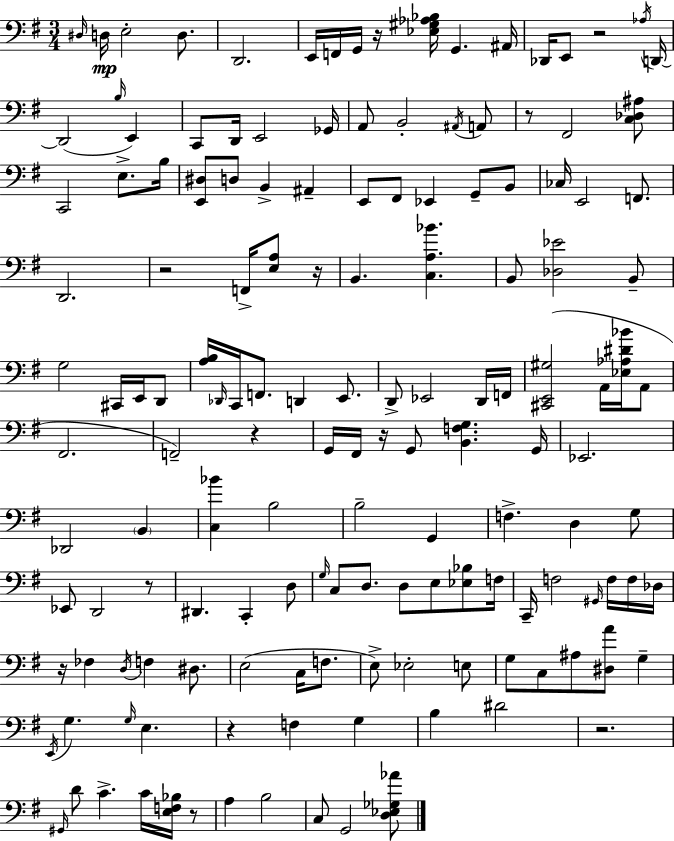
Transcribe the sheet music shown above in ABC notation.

X:1
T:
M:3/4
L:1/8
K:G clef=bass
{^D,/2} !mp!=D,/2 .E,4 =D,3/2 | D,,6 | E,,/2 =F,,/2 G,,/2 z/2 [_E,^G,_A,_B,]/2 =G,,3 ^A,,/2 | _D,,/2 E,, z4 {/_A,/2} =D,,/2- |
(D,,4 {B,/2} E,,2) | C,, D,,/2 E,,4 _G,,/2 | A,, .B,,4 {/^A,,/2} =A,, | z F,,4 [C,_D,^A,] |
C,,4 !accent!E,3/2 B,/2 | [E,,^D,] =D, !accent!B,,2 !tenuto!^A,,2 | E,, F,, _E,,2 !tenuto!G,, B,, | _C,/2 E,,4 =F,,3/2 |
D,,6 | z4 !accent!=F,,/2 [E,A,] z/2 | B,,3 [C,A,_B]3 | B,, [_D,_E]4 !tenuto!B,, |
G,4 ^C,,/2 E,,/2 D,, | [A,B,]/2 {_D,,/2} C,,/2 =F,,3/2 =D,,2 E,,3/2 | !accent!D,, _E,,4 D,,/2 =F,,/2 | ([^C,,E,,^G,]4 A,,/2 [_E,_A,^D_B]/2 =A,, |
F,,6 | !tenuto!=F,,4) z2 | G,,/2 F,,/2 z/2 G,, [B,,=F,G,]3 G,,/2 | _E,,6 |
_D,,4 B,,2 | [C,_B]2 =B,4 | !tenuto!B,4 G,,2 | !accent!=F,3 D,2 G, |
_E,, D,,4 z | ^D,,3 .C,,2 =D, | {G,/2} C, D,3/2 D, E, [_E,_B,] =F,/2 | !tenuto!C,,/2 =F,4 {^G,,/2} =F,/2 =F,/2 _D,/2 |
z/2 _F,2 {/D,/2} =F,2 ^D,3/2 | (E,4 C,/2 =F,3/2 | !accent!E,) ._E,4 =E, | G, C, ^A, [^D,=A] !tenuto!G,2 |
{/E,,/2} G,3 {G,/2} E,3 | z2 =F,2 G,2 | B,2 ^D4 | z6 |
{^G,,/2} D !accent!C3 C/2 [E,=F,_B,]/2 z | A,2 B,4 | C, G,,4 [D,_E,_G,_A] |]